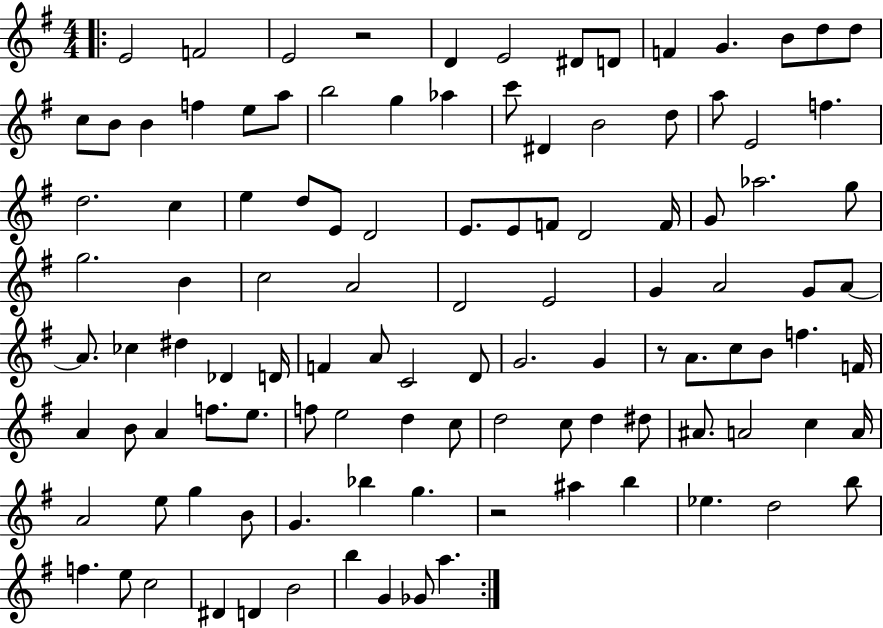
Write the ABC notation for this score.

X:1
T:
M:4/4
L:1/8
K:G
|: E4 =F4 | E4 z4 | D2 E4 ^D =D | =F2 G3 B d d |
c B B2 =f2 e a | b4 g2 _a2 | c' ^D2 B4 =d | a E4 =f3 |
d6 c2 | e2 d E D4 | E3/2 E =F D4 =F/2 | G _a6 g |
g6 B2 | c4 A4 | D4 E4 | G2 A4 G A- |
A3/2 _c2 ^d2 _D2 =D/2 | =F2 A C4 D | G6 G2 | z A3/2 c B =f3 =F/2 |
A2 B A2 =f3/2 e3/2 | =f e4 d2 c | d4 c d2 ^d | ^A3/2 =A4 c2 =A/2 |
A4 e g2 B | G3 _b2 g3 | z4 ^a2 b2 | _e3 d4 b |
=f3 e c4 | ^D2 =D2 B4 | b2 G2 _G a3 :|